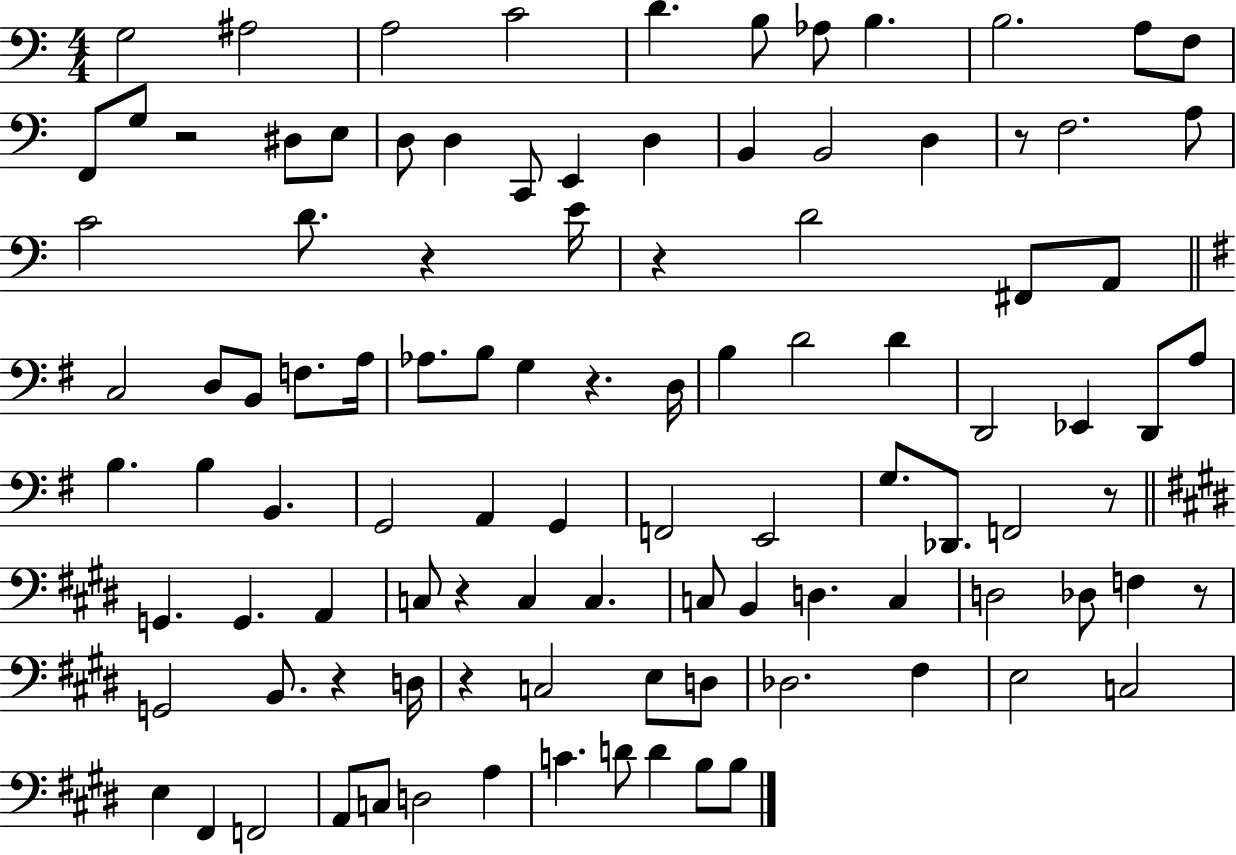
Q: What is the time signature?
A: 4/4